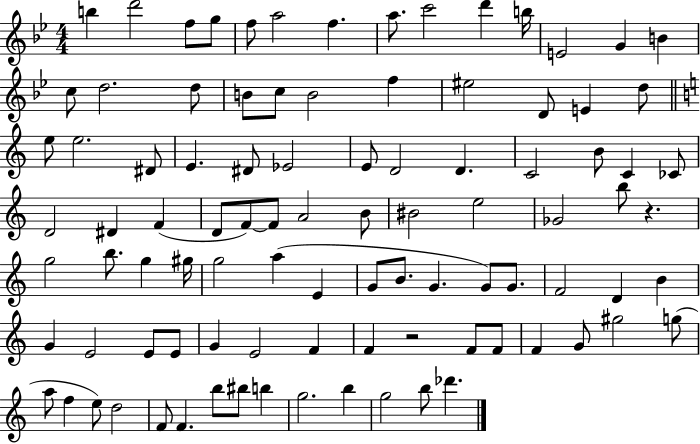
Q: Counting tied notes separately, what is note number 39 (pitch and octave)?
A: D4